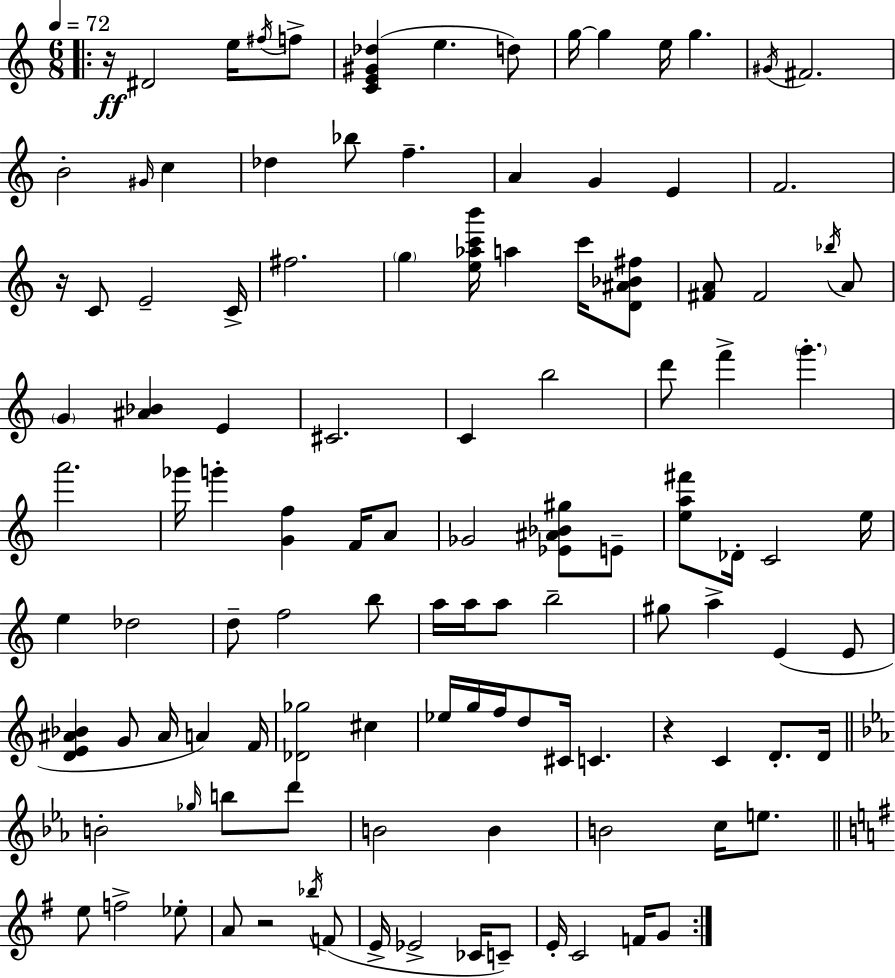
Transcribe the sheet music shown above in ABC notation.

X:1
T:
M:6/8
L:1/8
Q:1/4=72
K:C
|: !ff!z/2 ^D4 e/2 {/^f/2} !accent!=f | ([CE^G_d]2 e3 =d) | g/2- g2 e/2 g3 | {/^G/2} ^F6 |
.B4 {^G/2} c2 | _d2 _b !tenuto!f3 | A2 G2 E2 | F6 |
z/2 C !tenuto!E4 !accent!C/2 | ^f6 | g2 [e_ac'b']/2 =a2 c'/2 [D^A_B^f] | [^FA] ^F4 {/_b/2} A |
G2 [^A_B]2 E2 | ^C6 | C2 b4 | d' !accent!f'2 .g'3 |
a'6 | _g'/2 .=g'2 [=Gf]2 F/2 A | _G4 [_E^A_B^g] !tenuto!=E | [ea^f'] ._D/2 C4 e/2 |
e2 _d4 | !tenuto!d f4 b | a/2 a/2 a !tenuto!b4 | ^g !accent!a2 (E2 E |
[DE^A_B]2 G ^A/2 =A2) F/2 | [_D_g]4 ^c2 | _e/2 g/2 f/2 d ^C/2 =C3 | z2 C2 .D3/2 D/2 ||
K:Eb
.=B4 {_g/2} =b d' | =B4 =B2 | =B4 c/2 =e3/2 ||
K:Em
e !accent!=f4 ._e | A z4 {/_b/2} (=F | !accent!E/2 !accent!_E4 _C/2 !tenuto!=C) | .E/2 C4 =F/2 G :|